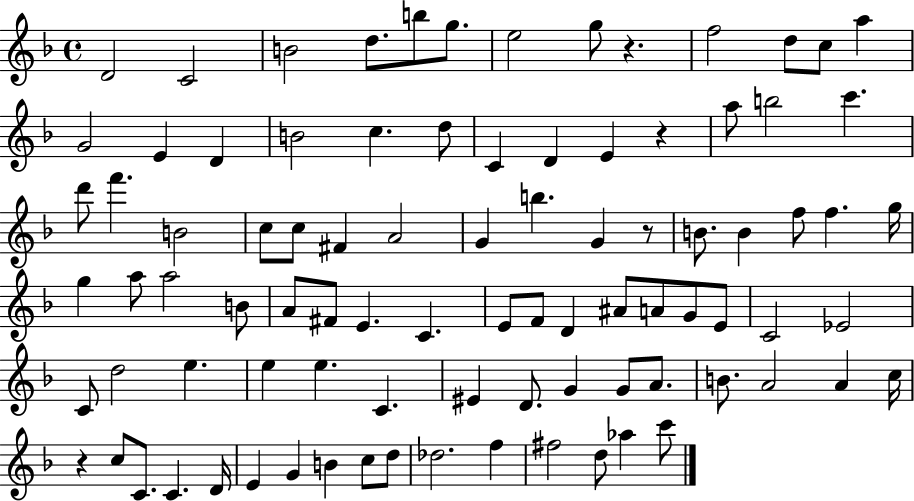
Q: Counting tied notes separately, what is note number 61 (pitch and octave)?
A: E5